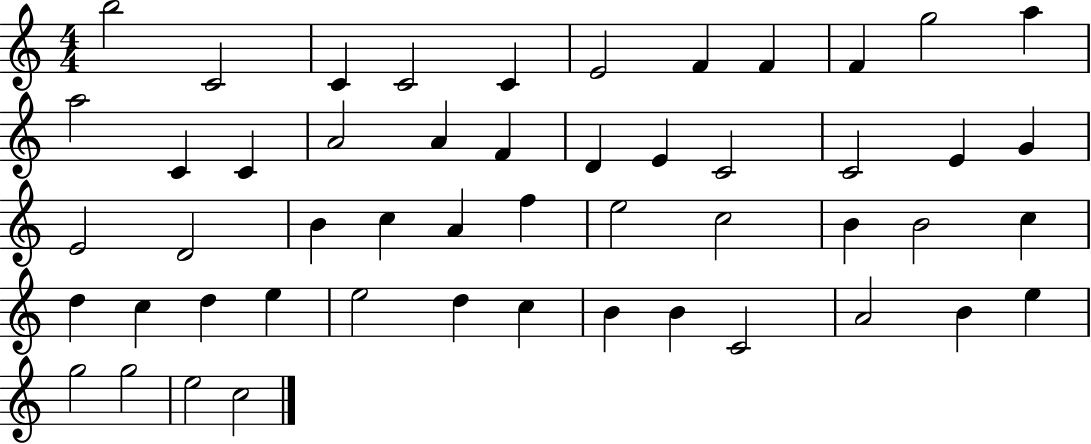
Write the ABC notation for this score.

X:1
T:
M:4/4
L:1/8
K:C
b4 C4 | C2 C4 C2 | E4 F2 F2 | F2 g4 a2 |
a4 C2 C2 | A4 A2 F2 | D2 E2 C4 | C4 E2 G2 |
E4 D4 | B2 c2 A2 f2 | e4 c4 | B2 B4 c2 |
d2 c2 d2 e2 | e4 d2 c2 | B2 B2 C4 | A4 B2 e2 |
g4 g4 | e4 c4 |]